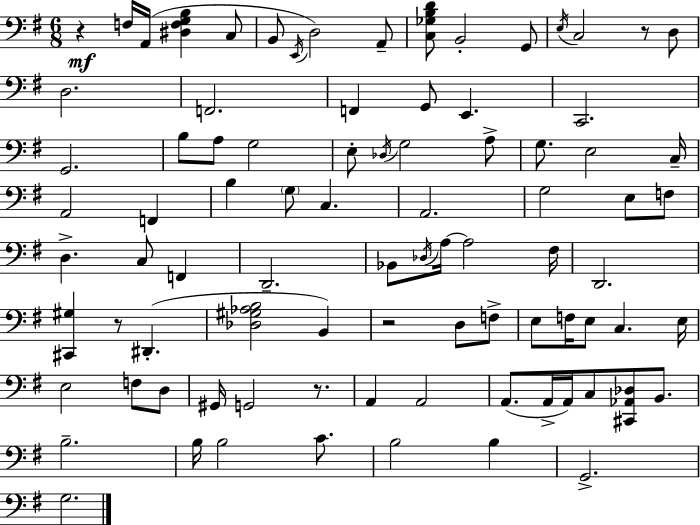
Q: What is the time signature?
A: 6/8